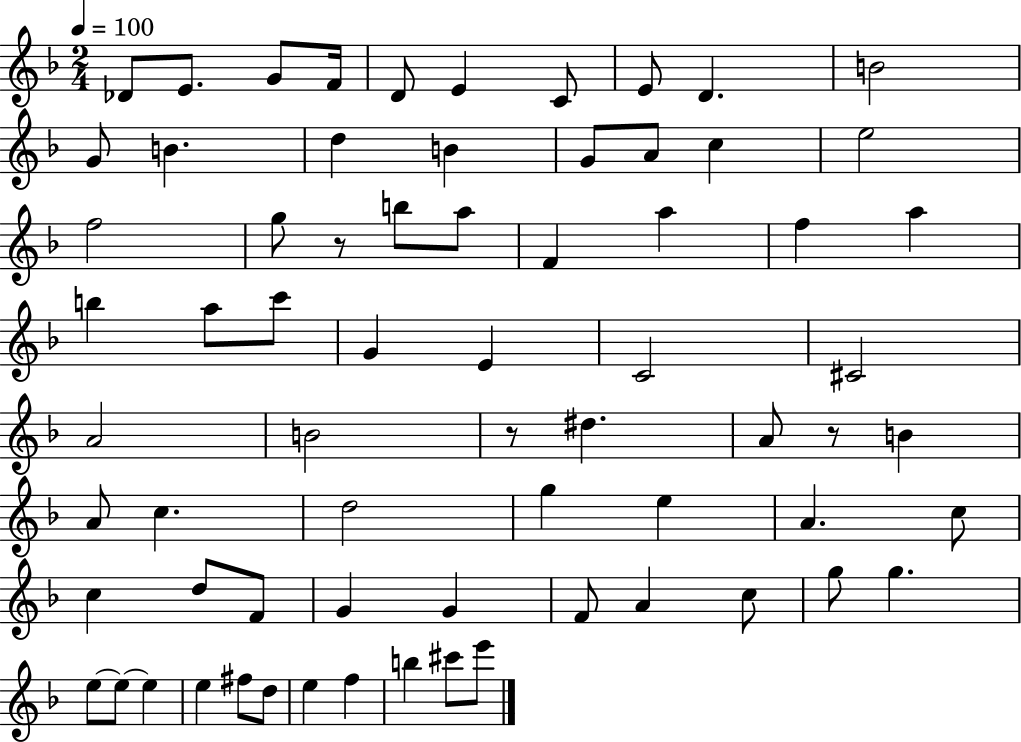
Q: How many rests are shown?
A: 3